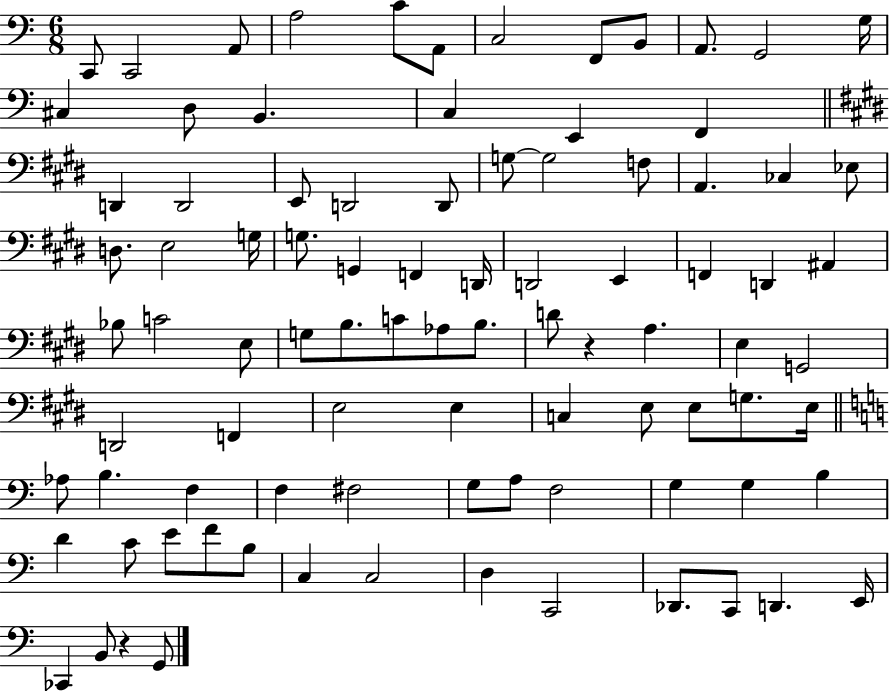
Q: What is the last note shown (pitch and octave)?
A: G2